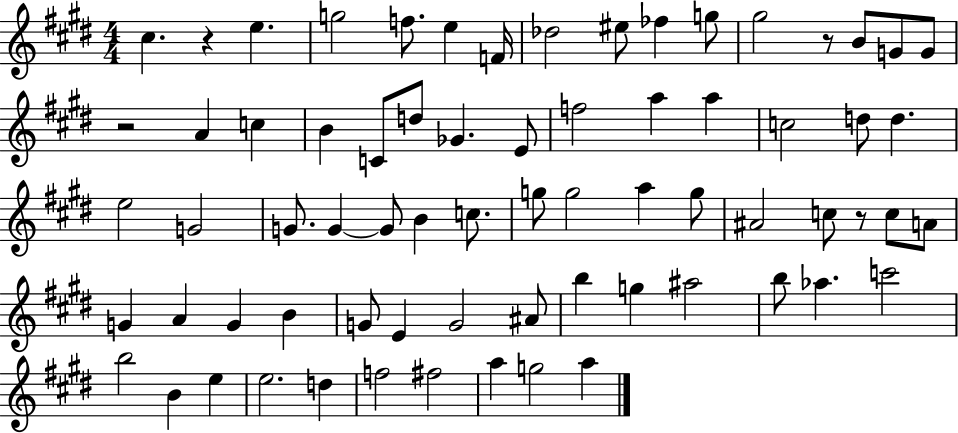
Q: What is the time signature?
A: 4/4